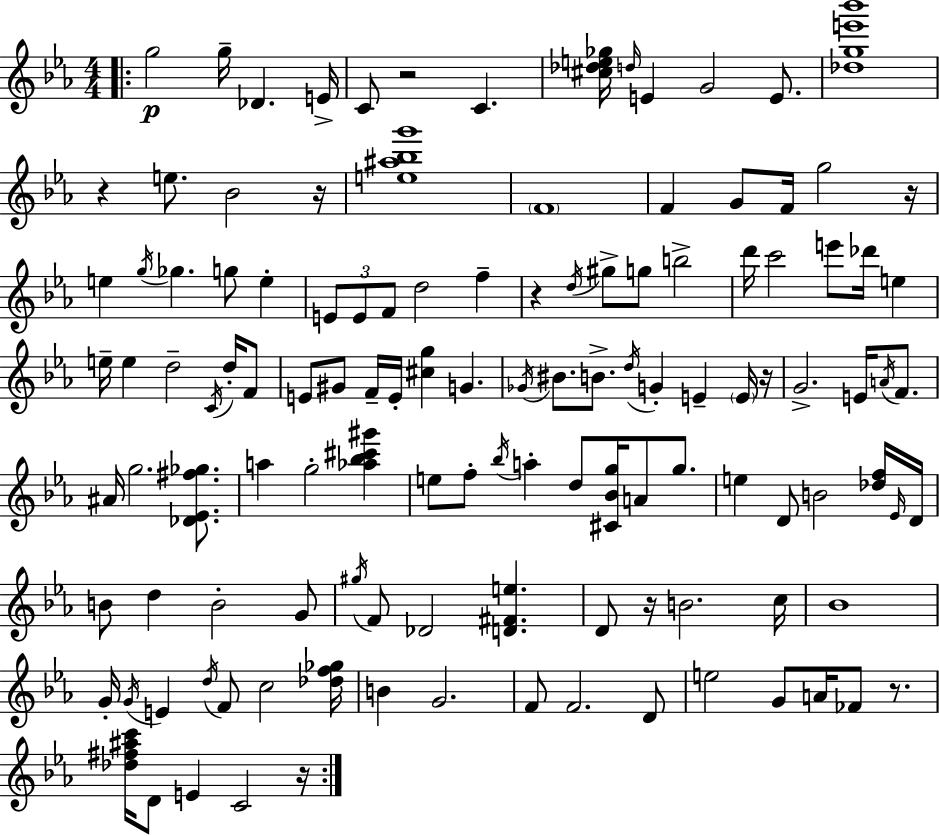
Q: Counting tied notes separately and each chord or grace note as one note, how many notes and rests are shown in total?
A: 123